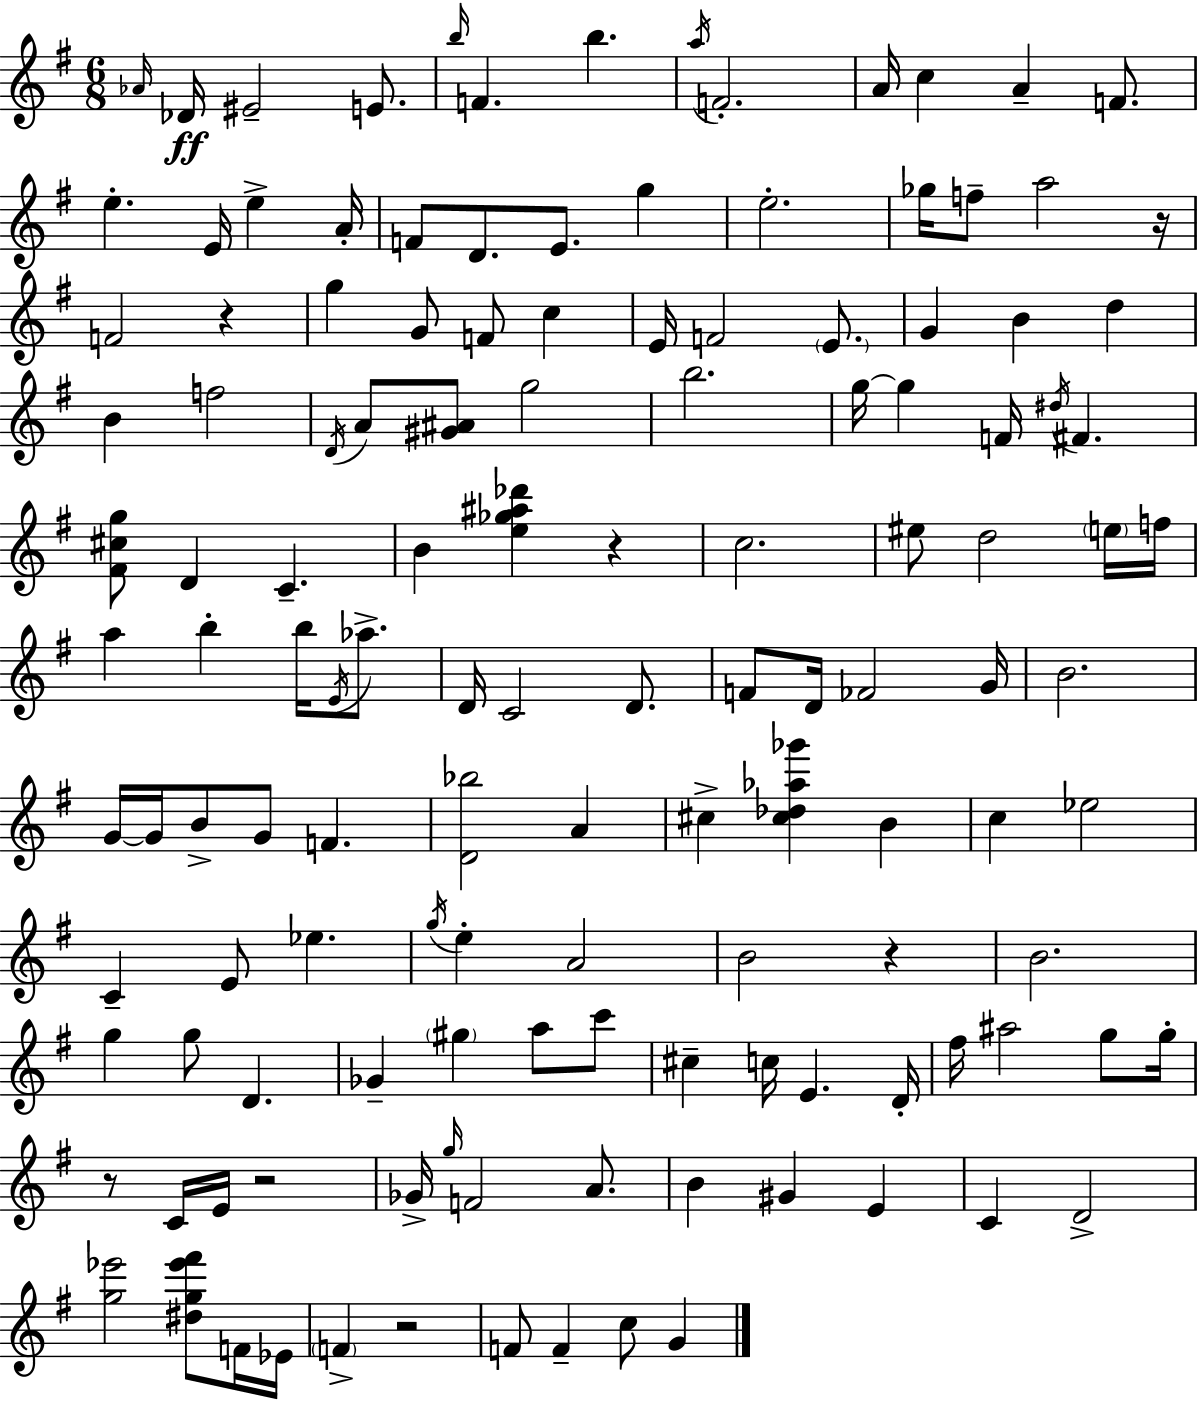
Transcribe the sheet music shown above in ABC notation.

X:1
T:
M:6/8
L:1/8
K:Em
{_A/2} !ff!_D/2 !tenuto!^E4 =E3/2 | {b/2} =F3 b3 | {/a/2} .=F6 | A/2 c2 !tenuto!A2 =F3/2 |
.e3 E/2 !accent!e2 .A/2 | =F D3/2 E3/2 g2 | .e6 | _g/2 !tenuto!=f a4 z/2 |
=F4 z2 | g2 G =F c2 | E/2 =F4 E3/2 | G2 B2 d2 |
B2 =f4 | {/D/2} A [^G^A] =g4 | b6 | g/2- g2 =F/2 {/^d/2} ^F3 |
[F^cg] D2 !tenuto!=C3 | B2 [e_g^a_d']2 z2 | c6 | ^e d4 =e/2 =f/2 |
a2 .b2 b/2 {/E/2} !accent!_a3/2 | D/2 C4 D3/2 | =F D/2 _F4 G/2 | B6 |
G/2- G/2 !accent!B G =F3 | [D_b]4 A2 | !accent!^c2 [^c_d_a_g']2 B2 | c2 _e4 |
!tenuto!C2 E _e3 | {/g/2} .e2 A4 | B4 z2 | B6 |
g2 g D3 | !tenuto!_G2 ^g2 a c' | !tenuto!^c2 =c/2 E3 .D/2 | f/2 ^a4 g .g/2 |
z C/2 E/2 z4 | !accent!_G/2 {=g/2} =F4 A3/2 | B2 ^G2 E2 | C2 !accent!D4 |
[g_e']4 [^dg_e'f'] =F/2 _E/2 | !accent!=F2 z4 | =F !tenuto!=F2 c G2 |]